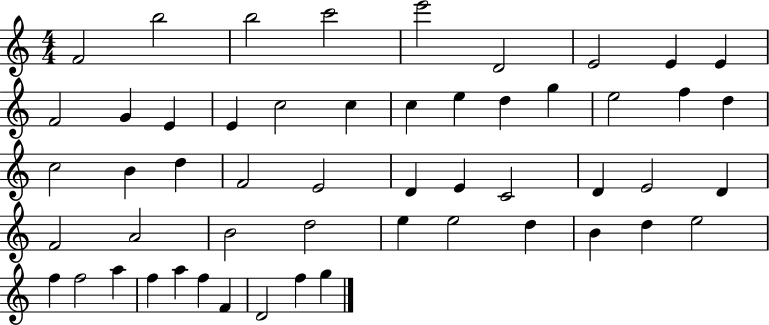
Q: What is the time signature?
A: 4/4